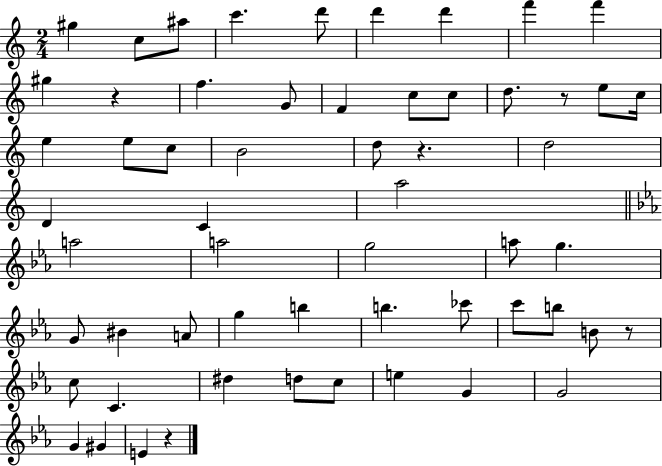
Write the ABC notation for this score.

X:1
T:
M:2/4
L:1/8
K:C
^g2 c ^a | c'3 d' | d'2 d'2 | f'2 f'2 |
^g2 z2 | f3 G | F2 c c | d3/2 z e c/2 |
e2 e c | B4 | d z3 | d4 |
D2 C2 | a4 ||
K:Eb
=a4 | =a4 | g4 | =a g3 |
G ^B2 =A | g2 =b2 | =b3 _c' | c' =b =B z |
c C3 | ^d2 =d c | =e2 G2 | G4 |
G2 ^G2 | =E2 z2 |]